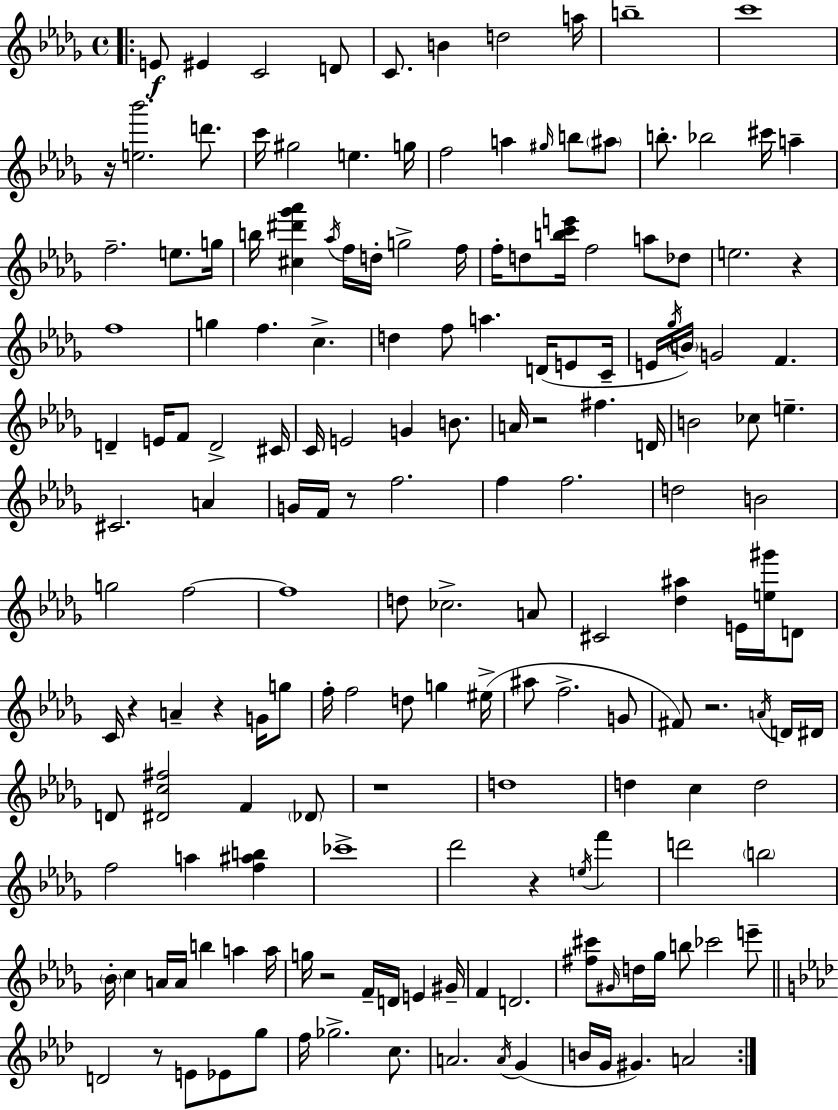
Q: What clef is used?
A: treble